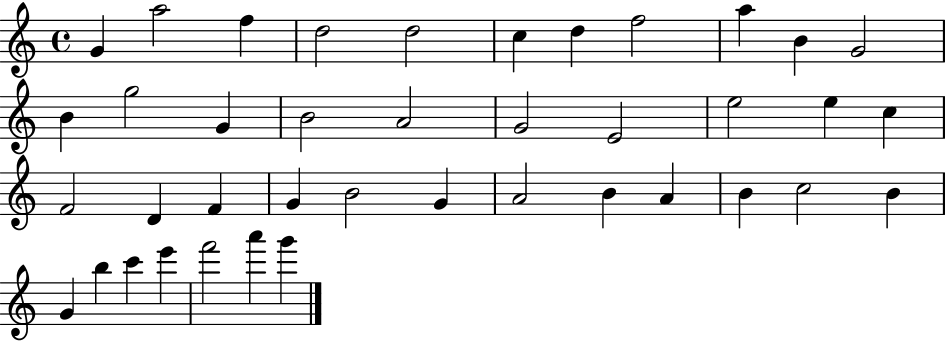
{
  \clef treble
  \time 4/4
  \defaultTimeSignature
  \key c \major
  g'4 a''2 f''4 | d''2 d''2 | c''4 d''4 f''2 | a''4 b'4 g'2 | \break b'4 g''2 g'4 | b'2 a'2 | g'2 e'2 | e''2 e''4 c''4 | \break f'2 d'4 f'4 | g'4 b'2 g'4 | a'2 b'4 a'4 | b'4 c''2 b'4 | \break g'4 b''4 c'''4 e'''4 | f'''2 a'''4 g'''4 | \bar "|."
}